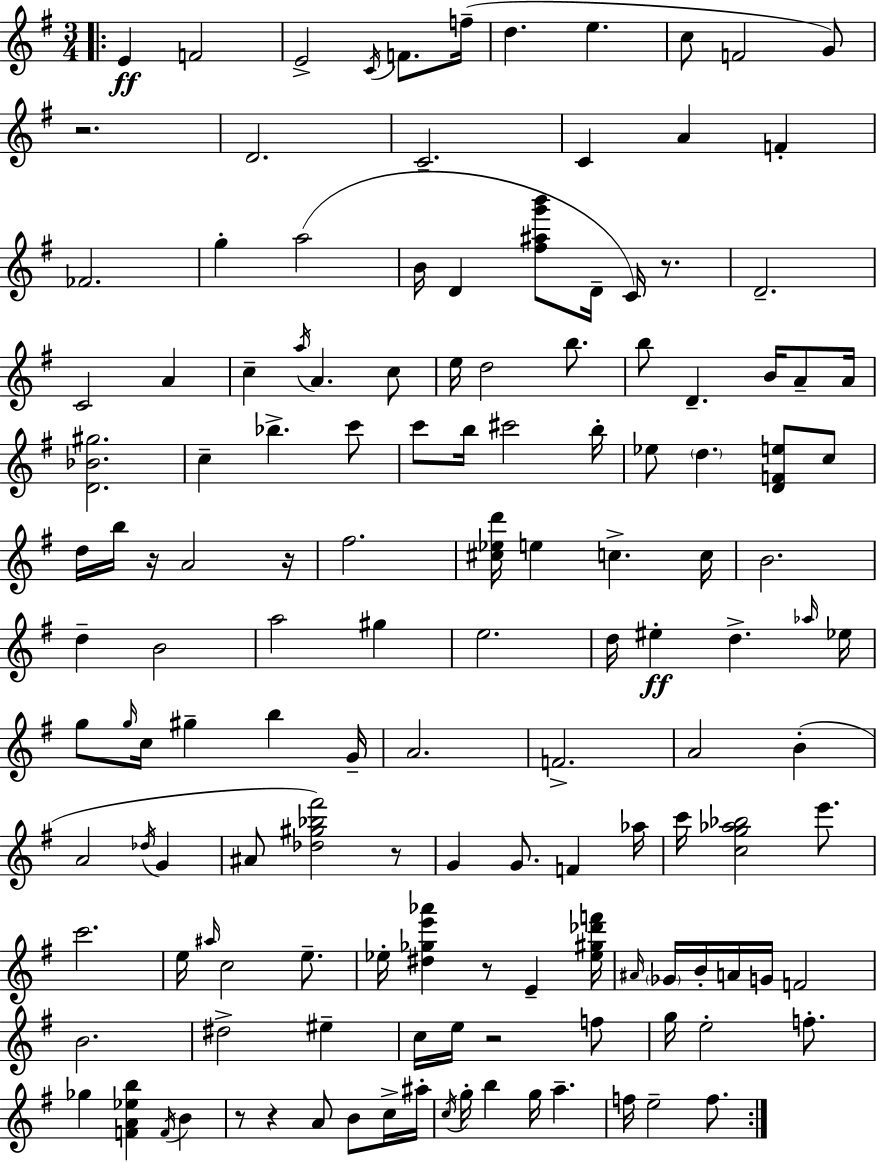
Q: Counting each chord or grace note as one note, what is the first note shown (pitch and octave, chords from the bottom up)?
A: E4